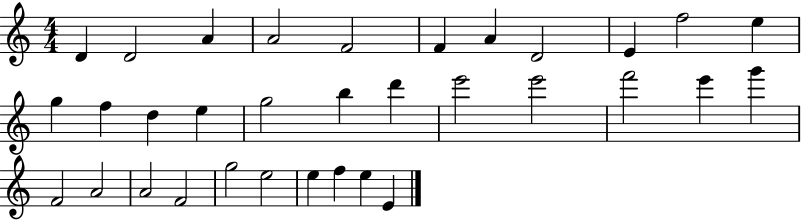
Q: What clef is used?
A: treble